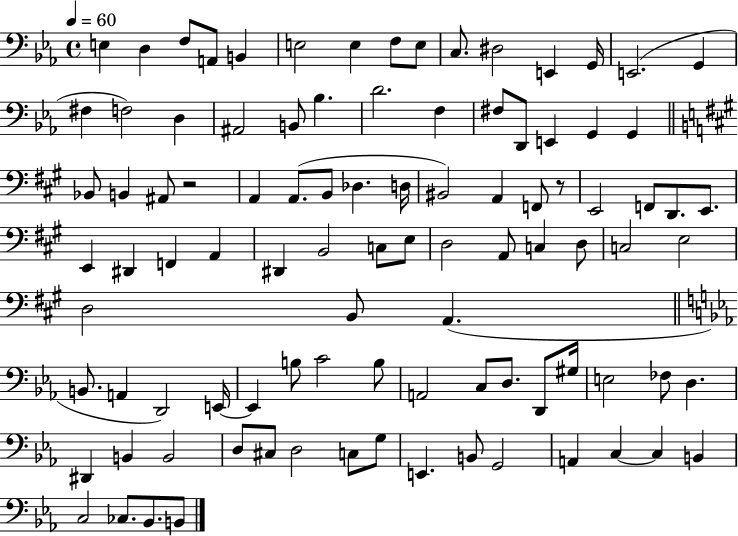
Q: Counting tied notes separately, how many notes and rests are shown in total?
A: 97